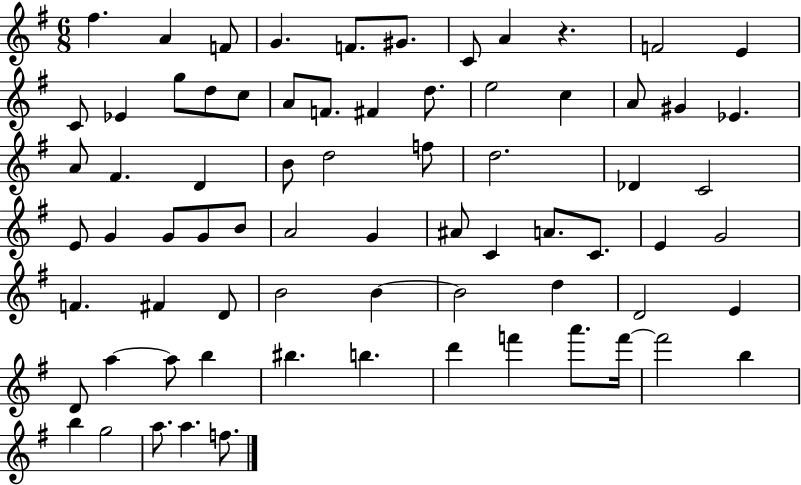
{
  \clef treble
  \numericTimeSignature
  \time 6/8
  \key g \major
  fis''4. a'4 f'8 | g'4. f'8. gis'8. | c'8 a'4 r4. | f'2 e'4 | \break c'8 ees'4 g''8 d''8 c''8 | a'8 f'8. fis'4 d''8. | e''2 c''4 | a'8 gis'4 ees'4. | \break a'8 fis'4. d'4 | b'8 d''2 f''8 | d''2. | des'4 c'2 | \break e'8 g'4 g'8 g'8 b'8 | a'2 g'4 | ais'8 c'4 a'8. c'8. | e'4 g'2 | \break f'4. fis'4 d'8 | b'2 b'4~ | b'2 d''4 | d'2 e'4 | \break d'8 a''4~ a''8 b''4 | bis''4. b''4. | d'''4 f'''4 a'''8. f'''16~ | f'''2 b''4 | \break b''4 g''2 | a''8. a''4. f''8. | \bar "|."
}